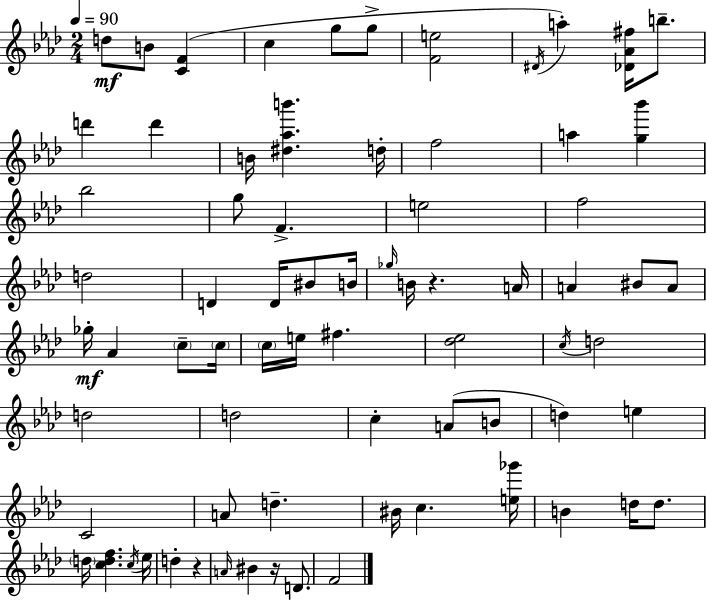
D5/e B4/e [C4,F4]/q C5/q G5/e G5/e [F4,E5]/h {D#4/s} A5/q [Db4,Ab4,F#5]/s B5/e. D6/q D6/q B4/s [D#5,Ab5,B6]/q. D5/s F5/h A5/q [G5,Bb6]/q Bb5/h G5/e F4/q. E5/h F5/h D5/h D4/q D4/s B#4/e B4/s {Gb5/s} B4/s R/q. A4/s A4/q B#4/e A4/e Gb5/s Ab4/q C5/e C5/s C5/s E5/s F#5/q. [Db5,Eb5]/h {C5/s} D5/h D5/h D5/h C5/q A4/e B4/e D5/q E5/q C4/h A4/e D5/q. B#4/s C5/q. [E5,Gb6]/s B4/q D5/s D5/e. D5/s [C5,D5,F5]/q. {C5/s} Eb5/s D5/q R/q {A4/s} B#4/q R/s D4/e. F4/h